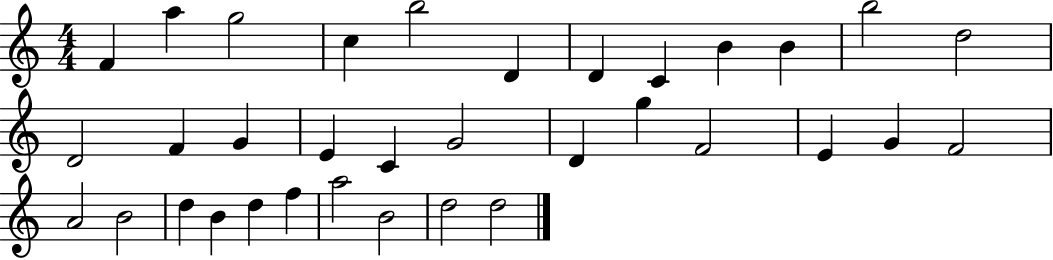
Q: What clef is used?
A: treble